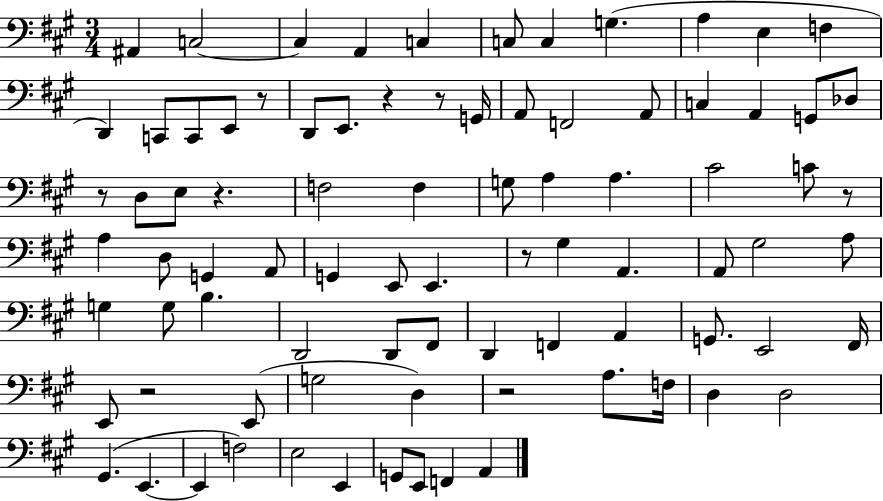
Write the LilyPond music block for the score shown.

{
  \clef bass
  \numericTimeSignature
  \time 3/4
  \key a \major
  ais,4 c2~ | c4 a,4 c4 | c8 c4 g4.( | a4 e4 f4 | \break d,4) c,8 c,8 e,8 r8 | d,8 e,8. r4 r8 g,16 | a,8 f,2 a,8 | c4 a,4 g,8 des8 | \break r8 d8 e8 r4. | f2 f4 | g8 a4 a4. | cis'2 c'8 r8 | \break a4 d8 g,4 a,8 | g,4 e,8 e,4. | r8 gis4 a,4. | a,8 gis2 a8 | \break g4 g8 b4. | d,2 d,8 fis,8 | d,4 f,4 a,4 | g,8. e,2 fis,16 | \break e,8 r2 e,8( | g2 d4) | r2 a8. f16 | d4 d2 | \break gis,4.( e,4.~ | e,4 f2) | e2 e,4 | g,8 e,8 f,4 a,4 | \break \bar "|."
}